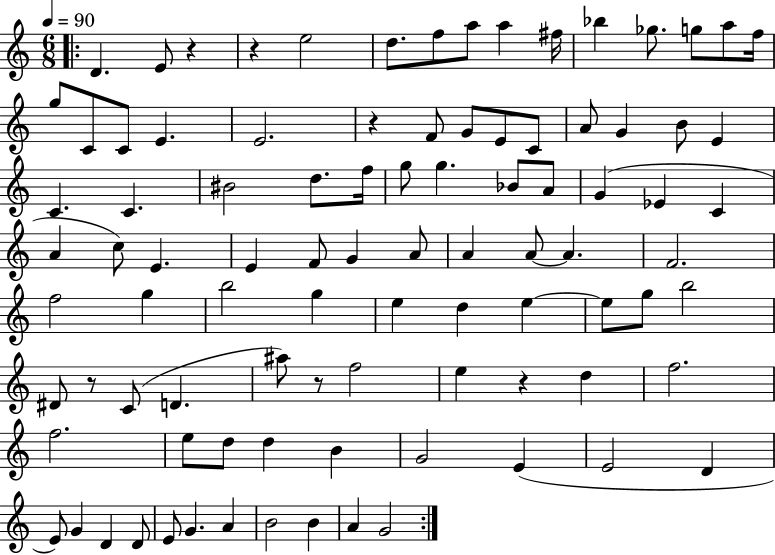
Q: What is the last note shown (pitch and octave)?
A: G4